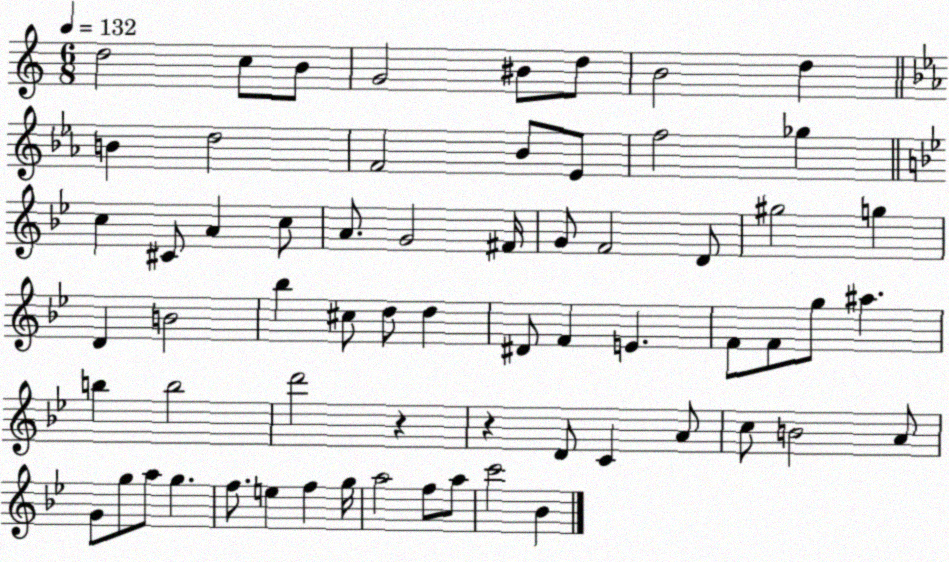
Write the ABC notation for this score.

X:1
T:
M:6/8
L:1/8
Q:1/4=132
K:C
d4 c B | G4 ^B d | B4 d2 ||
K:Cm
=B2 d4 | F4 B E | f4 _g2 ||
K:Bb
c2 ^C A2 =c | A3/2 G4 ^F/2 | G F4 D | ^g4 =g2 |
D2 =B4 | b2 ^c d d2 | ^D F2 =E3 | F F g ^a3 |
=b2 =b4 | d'4 z2 | z2 D C2 A | c =B4 A |
G g a g3 | f3/2 =e2 f2 g/2 | a4 f a | c'4 B2 |]